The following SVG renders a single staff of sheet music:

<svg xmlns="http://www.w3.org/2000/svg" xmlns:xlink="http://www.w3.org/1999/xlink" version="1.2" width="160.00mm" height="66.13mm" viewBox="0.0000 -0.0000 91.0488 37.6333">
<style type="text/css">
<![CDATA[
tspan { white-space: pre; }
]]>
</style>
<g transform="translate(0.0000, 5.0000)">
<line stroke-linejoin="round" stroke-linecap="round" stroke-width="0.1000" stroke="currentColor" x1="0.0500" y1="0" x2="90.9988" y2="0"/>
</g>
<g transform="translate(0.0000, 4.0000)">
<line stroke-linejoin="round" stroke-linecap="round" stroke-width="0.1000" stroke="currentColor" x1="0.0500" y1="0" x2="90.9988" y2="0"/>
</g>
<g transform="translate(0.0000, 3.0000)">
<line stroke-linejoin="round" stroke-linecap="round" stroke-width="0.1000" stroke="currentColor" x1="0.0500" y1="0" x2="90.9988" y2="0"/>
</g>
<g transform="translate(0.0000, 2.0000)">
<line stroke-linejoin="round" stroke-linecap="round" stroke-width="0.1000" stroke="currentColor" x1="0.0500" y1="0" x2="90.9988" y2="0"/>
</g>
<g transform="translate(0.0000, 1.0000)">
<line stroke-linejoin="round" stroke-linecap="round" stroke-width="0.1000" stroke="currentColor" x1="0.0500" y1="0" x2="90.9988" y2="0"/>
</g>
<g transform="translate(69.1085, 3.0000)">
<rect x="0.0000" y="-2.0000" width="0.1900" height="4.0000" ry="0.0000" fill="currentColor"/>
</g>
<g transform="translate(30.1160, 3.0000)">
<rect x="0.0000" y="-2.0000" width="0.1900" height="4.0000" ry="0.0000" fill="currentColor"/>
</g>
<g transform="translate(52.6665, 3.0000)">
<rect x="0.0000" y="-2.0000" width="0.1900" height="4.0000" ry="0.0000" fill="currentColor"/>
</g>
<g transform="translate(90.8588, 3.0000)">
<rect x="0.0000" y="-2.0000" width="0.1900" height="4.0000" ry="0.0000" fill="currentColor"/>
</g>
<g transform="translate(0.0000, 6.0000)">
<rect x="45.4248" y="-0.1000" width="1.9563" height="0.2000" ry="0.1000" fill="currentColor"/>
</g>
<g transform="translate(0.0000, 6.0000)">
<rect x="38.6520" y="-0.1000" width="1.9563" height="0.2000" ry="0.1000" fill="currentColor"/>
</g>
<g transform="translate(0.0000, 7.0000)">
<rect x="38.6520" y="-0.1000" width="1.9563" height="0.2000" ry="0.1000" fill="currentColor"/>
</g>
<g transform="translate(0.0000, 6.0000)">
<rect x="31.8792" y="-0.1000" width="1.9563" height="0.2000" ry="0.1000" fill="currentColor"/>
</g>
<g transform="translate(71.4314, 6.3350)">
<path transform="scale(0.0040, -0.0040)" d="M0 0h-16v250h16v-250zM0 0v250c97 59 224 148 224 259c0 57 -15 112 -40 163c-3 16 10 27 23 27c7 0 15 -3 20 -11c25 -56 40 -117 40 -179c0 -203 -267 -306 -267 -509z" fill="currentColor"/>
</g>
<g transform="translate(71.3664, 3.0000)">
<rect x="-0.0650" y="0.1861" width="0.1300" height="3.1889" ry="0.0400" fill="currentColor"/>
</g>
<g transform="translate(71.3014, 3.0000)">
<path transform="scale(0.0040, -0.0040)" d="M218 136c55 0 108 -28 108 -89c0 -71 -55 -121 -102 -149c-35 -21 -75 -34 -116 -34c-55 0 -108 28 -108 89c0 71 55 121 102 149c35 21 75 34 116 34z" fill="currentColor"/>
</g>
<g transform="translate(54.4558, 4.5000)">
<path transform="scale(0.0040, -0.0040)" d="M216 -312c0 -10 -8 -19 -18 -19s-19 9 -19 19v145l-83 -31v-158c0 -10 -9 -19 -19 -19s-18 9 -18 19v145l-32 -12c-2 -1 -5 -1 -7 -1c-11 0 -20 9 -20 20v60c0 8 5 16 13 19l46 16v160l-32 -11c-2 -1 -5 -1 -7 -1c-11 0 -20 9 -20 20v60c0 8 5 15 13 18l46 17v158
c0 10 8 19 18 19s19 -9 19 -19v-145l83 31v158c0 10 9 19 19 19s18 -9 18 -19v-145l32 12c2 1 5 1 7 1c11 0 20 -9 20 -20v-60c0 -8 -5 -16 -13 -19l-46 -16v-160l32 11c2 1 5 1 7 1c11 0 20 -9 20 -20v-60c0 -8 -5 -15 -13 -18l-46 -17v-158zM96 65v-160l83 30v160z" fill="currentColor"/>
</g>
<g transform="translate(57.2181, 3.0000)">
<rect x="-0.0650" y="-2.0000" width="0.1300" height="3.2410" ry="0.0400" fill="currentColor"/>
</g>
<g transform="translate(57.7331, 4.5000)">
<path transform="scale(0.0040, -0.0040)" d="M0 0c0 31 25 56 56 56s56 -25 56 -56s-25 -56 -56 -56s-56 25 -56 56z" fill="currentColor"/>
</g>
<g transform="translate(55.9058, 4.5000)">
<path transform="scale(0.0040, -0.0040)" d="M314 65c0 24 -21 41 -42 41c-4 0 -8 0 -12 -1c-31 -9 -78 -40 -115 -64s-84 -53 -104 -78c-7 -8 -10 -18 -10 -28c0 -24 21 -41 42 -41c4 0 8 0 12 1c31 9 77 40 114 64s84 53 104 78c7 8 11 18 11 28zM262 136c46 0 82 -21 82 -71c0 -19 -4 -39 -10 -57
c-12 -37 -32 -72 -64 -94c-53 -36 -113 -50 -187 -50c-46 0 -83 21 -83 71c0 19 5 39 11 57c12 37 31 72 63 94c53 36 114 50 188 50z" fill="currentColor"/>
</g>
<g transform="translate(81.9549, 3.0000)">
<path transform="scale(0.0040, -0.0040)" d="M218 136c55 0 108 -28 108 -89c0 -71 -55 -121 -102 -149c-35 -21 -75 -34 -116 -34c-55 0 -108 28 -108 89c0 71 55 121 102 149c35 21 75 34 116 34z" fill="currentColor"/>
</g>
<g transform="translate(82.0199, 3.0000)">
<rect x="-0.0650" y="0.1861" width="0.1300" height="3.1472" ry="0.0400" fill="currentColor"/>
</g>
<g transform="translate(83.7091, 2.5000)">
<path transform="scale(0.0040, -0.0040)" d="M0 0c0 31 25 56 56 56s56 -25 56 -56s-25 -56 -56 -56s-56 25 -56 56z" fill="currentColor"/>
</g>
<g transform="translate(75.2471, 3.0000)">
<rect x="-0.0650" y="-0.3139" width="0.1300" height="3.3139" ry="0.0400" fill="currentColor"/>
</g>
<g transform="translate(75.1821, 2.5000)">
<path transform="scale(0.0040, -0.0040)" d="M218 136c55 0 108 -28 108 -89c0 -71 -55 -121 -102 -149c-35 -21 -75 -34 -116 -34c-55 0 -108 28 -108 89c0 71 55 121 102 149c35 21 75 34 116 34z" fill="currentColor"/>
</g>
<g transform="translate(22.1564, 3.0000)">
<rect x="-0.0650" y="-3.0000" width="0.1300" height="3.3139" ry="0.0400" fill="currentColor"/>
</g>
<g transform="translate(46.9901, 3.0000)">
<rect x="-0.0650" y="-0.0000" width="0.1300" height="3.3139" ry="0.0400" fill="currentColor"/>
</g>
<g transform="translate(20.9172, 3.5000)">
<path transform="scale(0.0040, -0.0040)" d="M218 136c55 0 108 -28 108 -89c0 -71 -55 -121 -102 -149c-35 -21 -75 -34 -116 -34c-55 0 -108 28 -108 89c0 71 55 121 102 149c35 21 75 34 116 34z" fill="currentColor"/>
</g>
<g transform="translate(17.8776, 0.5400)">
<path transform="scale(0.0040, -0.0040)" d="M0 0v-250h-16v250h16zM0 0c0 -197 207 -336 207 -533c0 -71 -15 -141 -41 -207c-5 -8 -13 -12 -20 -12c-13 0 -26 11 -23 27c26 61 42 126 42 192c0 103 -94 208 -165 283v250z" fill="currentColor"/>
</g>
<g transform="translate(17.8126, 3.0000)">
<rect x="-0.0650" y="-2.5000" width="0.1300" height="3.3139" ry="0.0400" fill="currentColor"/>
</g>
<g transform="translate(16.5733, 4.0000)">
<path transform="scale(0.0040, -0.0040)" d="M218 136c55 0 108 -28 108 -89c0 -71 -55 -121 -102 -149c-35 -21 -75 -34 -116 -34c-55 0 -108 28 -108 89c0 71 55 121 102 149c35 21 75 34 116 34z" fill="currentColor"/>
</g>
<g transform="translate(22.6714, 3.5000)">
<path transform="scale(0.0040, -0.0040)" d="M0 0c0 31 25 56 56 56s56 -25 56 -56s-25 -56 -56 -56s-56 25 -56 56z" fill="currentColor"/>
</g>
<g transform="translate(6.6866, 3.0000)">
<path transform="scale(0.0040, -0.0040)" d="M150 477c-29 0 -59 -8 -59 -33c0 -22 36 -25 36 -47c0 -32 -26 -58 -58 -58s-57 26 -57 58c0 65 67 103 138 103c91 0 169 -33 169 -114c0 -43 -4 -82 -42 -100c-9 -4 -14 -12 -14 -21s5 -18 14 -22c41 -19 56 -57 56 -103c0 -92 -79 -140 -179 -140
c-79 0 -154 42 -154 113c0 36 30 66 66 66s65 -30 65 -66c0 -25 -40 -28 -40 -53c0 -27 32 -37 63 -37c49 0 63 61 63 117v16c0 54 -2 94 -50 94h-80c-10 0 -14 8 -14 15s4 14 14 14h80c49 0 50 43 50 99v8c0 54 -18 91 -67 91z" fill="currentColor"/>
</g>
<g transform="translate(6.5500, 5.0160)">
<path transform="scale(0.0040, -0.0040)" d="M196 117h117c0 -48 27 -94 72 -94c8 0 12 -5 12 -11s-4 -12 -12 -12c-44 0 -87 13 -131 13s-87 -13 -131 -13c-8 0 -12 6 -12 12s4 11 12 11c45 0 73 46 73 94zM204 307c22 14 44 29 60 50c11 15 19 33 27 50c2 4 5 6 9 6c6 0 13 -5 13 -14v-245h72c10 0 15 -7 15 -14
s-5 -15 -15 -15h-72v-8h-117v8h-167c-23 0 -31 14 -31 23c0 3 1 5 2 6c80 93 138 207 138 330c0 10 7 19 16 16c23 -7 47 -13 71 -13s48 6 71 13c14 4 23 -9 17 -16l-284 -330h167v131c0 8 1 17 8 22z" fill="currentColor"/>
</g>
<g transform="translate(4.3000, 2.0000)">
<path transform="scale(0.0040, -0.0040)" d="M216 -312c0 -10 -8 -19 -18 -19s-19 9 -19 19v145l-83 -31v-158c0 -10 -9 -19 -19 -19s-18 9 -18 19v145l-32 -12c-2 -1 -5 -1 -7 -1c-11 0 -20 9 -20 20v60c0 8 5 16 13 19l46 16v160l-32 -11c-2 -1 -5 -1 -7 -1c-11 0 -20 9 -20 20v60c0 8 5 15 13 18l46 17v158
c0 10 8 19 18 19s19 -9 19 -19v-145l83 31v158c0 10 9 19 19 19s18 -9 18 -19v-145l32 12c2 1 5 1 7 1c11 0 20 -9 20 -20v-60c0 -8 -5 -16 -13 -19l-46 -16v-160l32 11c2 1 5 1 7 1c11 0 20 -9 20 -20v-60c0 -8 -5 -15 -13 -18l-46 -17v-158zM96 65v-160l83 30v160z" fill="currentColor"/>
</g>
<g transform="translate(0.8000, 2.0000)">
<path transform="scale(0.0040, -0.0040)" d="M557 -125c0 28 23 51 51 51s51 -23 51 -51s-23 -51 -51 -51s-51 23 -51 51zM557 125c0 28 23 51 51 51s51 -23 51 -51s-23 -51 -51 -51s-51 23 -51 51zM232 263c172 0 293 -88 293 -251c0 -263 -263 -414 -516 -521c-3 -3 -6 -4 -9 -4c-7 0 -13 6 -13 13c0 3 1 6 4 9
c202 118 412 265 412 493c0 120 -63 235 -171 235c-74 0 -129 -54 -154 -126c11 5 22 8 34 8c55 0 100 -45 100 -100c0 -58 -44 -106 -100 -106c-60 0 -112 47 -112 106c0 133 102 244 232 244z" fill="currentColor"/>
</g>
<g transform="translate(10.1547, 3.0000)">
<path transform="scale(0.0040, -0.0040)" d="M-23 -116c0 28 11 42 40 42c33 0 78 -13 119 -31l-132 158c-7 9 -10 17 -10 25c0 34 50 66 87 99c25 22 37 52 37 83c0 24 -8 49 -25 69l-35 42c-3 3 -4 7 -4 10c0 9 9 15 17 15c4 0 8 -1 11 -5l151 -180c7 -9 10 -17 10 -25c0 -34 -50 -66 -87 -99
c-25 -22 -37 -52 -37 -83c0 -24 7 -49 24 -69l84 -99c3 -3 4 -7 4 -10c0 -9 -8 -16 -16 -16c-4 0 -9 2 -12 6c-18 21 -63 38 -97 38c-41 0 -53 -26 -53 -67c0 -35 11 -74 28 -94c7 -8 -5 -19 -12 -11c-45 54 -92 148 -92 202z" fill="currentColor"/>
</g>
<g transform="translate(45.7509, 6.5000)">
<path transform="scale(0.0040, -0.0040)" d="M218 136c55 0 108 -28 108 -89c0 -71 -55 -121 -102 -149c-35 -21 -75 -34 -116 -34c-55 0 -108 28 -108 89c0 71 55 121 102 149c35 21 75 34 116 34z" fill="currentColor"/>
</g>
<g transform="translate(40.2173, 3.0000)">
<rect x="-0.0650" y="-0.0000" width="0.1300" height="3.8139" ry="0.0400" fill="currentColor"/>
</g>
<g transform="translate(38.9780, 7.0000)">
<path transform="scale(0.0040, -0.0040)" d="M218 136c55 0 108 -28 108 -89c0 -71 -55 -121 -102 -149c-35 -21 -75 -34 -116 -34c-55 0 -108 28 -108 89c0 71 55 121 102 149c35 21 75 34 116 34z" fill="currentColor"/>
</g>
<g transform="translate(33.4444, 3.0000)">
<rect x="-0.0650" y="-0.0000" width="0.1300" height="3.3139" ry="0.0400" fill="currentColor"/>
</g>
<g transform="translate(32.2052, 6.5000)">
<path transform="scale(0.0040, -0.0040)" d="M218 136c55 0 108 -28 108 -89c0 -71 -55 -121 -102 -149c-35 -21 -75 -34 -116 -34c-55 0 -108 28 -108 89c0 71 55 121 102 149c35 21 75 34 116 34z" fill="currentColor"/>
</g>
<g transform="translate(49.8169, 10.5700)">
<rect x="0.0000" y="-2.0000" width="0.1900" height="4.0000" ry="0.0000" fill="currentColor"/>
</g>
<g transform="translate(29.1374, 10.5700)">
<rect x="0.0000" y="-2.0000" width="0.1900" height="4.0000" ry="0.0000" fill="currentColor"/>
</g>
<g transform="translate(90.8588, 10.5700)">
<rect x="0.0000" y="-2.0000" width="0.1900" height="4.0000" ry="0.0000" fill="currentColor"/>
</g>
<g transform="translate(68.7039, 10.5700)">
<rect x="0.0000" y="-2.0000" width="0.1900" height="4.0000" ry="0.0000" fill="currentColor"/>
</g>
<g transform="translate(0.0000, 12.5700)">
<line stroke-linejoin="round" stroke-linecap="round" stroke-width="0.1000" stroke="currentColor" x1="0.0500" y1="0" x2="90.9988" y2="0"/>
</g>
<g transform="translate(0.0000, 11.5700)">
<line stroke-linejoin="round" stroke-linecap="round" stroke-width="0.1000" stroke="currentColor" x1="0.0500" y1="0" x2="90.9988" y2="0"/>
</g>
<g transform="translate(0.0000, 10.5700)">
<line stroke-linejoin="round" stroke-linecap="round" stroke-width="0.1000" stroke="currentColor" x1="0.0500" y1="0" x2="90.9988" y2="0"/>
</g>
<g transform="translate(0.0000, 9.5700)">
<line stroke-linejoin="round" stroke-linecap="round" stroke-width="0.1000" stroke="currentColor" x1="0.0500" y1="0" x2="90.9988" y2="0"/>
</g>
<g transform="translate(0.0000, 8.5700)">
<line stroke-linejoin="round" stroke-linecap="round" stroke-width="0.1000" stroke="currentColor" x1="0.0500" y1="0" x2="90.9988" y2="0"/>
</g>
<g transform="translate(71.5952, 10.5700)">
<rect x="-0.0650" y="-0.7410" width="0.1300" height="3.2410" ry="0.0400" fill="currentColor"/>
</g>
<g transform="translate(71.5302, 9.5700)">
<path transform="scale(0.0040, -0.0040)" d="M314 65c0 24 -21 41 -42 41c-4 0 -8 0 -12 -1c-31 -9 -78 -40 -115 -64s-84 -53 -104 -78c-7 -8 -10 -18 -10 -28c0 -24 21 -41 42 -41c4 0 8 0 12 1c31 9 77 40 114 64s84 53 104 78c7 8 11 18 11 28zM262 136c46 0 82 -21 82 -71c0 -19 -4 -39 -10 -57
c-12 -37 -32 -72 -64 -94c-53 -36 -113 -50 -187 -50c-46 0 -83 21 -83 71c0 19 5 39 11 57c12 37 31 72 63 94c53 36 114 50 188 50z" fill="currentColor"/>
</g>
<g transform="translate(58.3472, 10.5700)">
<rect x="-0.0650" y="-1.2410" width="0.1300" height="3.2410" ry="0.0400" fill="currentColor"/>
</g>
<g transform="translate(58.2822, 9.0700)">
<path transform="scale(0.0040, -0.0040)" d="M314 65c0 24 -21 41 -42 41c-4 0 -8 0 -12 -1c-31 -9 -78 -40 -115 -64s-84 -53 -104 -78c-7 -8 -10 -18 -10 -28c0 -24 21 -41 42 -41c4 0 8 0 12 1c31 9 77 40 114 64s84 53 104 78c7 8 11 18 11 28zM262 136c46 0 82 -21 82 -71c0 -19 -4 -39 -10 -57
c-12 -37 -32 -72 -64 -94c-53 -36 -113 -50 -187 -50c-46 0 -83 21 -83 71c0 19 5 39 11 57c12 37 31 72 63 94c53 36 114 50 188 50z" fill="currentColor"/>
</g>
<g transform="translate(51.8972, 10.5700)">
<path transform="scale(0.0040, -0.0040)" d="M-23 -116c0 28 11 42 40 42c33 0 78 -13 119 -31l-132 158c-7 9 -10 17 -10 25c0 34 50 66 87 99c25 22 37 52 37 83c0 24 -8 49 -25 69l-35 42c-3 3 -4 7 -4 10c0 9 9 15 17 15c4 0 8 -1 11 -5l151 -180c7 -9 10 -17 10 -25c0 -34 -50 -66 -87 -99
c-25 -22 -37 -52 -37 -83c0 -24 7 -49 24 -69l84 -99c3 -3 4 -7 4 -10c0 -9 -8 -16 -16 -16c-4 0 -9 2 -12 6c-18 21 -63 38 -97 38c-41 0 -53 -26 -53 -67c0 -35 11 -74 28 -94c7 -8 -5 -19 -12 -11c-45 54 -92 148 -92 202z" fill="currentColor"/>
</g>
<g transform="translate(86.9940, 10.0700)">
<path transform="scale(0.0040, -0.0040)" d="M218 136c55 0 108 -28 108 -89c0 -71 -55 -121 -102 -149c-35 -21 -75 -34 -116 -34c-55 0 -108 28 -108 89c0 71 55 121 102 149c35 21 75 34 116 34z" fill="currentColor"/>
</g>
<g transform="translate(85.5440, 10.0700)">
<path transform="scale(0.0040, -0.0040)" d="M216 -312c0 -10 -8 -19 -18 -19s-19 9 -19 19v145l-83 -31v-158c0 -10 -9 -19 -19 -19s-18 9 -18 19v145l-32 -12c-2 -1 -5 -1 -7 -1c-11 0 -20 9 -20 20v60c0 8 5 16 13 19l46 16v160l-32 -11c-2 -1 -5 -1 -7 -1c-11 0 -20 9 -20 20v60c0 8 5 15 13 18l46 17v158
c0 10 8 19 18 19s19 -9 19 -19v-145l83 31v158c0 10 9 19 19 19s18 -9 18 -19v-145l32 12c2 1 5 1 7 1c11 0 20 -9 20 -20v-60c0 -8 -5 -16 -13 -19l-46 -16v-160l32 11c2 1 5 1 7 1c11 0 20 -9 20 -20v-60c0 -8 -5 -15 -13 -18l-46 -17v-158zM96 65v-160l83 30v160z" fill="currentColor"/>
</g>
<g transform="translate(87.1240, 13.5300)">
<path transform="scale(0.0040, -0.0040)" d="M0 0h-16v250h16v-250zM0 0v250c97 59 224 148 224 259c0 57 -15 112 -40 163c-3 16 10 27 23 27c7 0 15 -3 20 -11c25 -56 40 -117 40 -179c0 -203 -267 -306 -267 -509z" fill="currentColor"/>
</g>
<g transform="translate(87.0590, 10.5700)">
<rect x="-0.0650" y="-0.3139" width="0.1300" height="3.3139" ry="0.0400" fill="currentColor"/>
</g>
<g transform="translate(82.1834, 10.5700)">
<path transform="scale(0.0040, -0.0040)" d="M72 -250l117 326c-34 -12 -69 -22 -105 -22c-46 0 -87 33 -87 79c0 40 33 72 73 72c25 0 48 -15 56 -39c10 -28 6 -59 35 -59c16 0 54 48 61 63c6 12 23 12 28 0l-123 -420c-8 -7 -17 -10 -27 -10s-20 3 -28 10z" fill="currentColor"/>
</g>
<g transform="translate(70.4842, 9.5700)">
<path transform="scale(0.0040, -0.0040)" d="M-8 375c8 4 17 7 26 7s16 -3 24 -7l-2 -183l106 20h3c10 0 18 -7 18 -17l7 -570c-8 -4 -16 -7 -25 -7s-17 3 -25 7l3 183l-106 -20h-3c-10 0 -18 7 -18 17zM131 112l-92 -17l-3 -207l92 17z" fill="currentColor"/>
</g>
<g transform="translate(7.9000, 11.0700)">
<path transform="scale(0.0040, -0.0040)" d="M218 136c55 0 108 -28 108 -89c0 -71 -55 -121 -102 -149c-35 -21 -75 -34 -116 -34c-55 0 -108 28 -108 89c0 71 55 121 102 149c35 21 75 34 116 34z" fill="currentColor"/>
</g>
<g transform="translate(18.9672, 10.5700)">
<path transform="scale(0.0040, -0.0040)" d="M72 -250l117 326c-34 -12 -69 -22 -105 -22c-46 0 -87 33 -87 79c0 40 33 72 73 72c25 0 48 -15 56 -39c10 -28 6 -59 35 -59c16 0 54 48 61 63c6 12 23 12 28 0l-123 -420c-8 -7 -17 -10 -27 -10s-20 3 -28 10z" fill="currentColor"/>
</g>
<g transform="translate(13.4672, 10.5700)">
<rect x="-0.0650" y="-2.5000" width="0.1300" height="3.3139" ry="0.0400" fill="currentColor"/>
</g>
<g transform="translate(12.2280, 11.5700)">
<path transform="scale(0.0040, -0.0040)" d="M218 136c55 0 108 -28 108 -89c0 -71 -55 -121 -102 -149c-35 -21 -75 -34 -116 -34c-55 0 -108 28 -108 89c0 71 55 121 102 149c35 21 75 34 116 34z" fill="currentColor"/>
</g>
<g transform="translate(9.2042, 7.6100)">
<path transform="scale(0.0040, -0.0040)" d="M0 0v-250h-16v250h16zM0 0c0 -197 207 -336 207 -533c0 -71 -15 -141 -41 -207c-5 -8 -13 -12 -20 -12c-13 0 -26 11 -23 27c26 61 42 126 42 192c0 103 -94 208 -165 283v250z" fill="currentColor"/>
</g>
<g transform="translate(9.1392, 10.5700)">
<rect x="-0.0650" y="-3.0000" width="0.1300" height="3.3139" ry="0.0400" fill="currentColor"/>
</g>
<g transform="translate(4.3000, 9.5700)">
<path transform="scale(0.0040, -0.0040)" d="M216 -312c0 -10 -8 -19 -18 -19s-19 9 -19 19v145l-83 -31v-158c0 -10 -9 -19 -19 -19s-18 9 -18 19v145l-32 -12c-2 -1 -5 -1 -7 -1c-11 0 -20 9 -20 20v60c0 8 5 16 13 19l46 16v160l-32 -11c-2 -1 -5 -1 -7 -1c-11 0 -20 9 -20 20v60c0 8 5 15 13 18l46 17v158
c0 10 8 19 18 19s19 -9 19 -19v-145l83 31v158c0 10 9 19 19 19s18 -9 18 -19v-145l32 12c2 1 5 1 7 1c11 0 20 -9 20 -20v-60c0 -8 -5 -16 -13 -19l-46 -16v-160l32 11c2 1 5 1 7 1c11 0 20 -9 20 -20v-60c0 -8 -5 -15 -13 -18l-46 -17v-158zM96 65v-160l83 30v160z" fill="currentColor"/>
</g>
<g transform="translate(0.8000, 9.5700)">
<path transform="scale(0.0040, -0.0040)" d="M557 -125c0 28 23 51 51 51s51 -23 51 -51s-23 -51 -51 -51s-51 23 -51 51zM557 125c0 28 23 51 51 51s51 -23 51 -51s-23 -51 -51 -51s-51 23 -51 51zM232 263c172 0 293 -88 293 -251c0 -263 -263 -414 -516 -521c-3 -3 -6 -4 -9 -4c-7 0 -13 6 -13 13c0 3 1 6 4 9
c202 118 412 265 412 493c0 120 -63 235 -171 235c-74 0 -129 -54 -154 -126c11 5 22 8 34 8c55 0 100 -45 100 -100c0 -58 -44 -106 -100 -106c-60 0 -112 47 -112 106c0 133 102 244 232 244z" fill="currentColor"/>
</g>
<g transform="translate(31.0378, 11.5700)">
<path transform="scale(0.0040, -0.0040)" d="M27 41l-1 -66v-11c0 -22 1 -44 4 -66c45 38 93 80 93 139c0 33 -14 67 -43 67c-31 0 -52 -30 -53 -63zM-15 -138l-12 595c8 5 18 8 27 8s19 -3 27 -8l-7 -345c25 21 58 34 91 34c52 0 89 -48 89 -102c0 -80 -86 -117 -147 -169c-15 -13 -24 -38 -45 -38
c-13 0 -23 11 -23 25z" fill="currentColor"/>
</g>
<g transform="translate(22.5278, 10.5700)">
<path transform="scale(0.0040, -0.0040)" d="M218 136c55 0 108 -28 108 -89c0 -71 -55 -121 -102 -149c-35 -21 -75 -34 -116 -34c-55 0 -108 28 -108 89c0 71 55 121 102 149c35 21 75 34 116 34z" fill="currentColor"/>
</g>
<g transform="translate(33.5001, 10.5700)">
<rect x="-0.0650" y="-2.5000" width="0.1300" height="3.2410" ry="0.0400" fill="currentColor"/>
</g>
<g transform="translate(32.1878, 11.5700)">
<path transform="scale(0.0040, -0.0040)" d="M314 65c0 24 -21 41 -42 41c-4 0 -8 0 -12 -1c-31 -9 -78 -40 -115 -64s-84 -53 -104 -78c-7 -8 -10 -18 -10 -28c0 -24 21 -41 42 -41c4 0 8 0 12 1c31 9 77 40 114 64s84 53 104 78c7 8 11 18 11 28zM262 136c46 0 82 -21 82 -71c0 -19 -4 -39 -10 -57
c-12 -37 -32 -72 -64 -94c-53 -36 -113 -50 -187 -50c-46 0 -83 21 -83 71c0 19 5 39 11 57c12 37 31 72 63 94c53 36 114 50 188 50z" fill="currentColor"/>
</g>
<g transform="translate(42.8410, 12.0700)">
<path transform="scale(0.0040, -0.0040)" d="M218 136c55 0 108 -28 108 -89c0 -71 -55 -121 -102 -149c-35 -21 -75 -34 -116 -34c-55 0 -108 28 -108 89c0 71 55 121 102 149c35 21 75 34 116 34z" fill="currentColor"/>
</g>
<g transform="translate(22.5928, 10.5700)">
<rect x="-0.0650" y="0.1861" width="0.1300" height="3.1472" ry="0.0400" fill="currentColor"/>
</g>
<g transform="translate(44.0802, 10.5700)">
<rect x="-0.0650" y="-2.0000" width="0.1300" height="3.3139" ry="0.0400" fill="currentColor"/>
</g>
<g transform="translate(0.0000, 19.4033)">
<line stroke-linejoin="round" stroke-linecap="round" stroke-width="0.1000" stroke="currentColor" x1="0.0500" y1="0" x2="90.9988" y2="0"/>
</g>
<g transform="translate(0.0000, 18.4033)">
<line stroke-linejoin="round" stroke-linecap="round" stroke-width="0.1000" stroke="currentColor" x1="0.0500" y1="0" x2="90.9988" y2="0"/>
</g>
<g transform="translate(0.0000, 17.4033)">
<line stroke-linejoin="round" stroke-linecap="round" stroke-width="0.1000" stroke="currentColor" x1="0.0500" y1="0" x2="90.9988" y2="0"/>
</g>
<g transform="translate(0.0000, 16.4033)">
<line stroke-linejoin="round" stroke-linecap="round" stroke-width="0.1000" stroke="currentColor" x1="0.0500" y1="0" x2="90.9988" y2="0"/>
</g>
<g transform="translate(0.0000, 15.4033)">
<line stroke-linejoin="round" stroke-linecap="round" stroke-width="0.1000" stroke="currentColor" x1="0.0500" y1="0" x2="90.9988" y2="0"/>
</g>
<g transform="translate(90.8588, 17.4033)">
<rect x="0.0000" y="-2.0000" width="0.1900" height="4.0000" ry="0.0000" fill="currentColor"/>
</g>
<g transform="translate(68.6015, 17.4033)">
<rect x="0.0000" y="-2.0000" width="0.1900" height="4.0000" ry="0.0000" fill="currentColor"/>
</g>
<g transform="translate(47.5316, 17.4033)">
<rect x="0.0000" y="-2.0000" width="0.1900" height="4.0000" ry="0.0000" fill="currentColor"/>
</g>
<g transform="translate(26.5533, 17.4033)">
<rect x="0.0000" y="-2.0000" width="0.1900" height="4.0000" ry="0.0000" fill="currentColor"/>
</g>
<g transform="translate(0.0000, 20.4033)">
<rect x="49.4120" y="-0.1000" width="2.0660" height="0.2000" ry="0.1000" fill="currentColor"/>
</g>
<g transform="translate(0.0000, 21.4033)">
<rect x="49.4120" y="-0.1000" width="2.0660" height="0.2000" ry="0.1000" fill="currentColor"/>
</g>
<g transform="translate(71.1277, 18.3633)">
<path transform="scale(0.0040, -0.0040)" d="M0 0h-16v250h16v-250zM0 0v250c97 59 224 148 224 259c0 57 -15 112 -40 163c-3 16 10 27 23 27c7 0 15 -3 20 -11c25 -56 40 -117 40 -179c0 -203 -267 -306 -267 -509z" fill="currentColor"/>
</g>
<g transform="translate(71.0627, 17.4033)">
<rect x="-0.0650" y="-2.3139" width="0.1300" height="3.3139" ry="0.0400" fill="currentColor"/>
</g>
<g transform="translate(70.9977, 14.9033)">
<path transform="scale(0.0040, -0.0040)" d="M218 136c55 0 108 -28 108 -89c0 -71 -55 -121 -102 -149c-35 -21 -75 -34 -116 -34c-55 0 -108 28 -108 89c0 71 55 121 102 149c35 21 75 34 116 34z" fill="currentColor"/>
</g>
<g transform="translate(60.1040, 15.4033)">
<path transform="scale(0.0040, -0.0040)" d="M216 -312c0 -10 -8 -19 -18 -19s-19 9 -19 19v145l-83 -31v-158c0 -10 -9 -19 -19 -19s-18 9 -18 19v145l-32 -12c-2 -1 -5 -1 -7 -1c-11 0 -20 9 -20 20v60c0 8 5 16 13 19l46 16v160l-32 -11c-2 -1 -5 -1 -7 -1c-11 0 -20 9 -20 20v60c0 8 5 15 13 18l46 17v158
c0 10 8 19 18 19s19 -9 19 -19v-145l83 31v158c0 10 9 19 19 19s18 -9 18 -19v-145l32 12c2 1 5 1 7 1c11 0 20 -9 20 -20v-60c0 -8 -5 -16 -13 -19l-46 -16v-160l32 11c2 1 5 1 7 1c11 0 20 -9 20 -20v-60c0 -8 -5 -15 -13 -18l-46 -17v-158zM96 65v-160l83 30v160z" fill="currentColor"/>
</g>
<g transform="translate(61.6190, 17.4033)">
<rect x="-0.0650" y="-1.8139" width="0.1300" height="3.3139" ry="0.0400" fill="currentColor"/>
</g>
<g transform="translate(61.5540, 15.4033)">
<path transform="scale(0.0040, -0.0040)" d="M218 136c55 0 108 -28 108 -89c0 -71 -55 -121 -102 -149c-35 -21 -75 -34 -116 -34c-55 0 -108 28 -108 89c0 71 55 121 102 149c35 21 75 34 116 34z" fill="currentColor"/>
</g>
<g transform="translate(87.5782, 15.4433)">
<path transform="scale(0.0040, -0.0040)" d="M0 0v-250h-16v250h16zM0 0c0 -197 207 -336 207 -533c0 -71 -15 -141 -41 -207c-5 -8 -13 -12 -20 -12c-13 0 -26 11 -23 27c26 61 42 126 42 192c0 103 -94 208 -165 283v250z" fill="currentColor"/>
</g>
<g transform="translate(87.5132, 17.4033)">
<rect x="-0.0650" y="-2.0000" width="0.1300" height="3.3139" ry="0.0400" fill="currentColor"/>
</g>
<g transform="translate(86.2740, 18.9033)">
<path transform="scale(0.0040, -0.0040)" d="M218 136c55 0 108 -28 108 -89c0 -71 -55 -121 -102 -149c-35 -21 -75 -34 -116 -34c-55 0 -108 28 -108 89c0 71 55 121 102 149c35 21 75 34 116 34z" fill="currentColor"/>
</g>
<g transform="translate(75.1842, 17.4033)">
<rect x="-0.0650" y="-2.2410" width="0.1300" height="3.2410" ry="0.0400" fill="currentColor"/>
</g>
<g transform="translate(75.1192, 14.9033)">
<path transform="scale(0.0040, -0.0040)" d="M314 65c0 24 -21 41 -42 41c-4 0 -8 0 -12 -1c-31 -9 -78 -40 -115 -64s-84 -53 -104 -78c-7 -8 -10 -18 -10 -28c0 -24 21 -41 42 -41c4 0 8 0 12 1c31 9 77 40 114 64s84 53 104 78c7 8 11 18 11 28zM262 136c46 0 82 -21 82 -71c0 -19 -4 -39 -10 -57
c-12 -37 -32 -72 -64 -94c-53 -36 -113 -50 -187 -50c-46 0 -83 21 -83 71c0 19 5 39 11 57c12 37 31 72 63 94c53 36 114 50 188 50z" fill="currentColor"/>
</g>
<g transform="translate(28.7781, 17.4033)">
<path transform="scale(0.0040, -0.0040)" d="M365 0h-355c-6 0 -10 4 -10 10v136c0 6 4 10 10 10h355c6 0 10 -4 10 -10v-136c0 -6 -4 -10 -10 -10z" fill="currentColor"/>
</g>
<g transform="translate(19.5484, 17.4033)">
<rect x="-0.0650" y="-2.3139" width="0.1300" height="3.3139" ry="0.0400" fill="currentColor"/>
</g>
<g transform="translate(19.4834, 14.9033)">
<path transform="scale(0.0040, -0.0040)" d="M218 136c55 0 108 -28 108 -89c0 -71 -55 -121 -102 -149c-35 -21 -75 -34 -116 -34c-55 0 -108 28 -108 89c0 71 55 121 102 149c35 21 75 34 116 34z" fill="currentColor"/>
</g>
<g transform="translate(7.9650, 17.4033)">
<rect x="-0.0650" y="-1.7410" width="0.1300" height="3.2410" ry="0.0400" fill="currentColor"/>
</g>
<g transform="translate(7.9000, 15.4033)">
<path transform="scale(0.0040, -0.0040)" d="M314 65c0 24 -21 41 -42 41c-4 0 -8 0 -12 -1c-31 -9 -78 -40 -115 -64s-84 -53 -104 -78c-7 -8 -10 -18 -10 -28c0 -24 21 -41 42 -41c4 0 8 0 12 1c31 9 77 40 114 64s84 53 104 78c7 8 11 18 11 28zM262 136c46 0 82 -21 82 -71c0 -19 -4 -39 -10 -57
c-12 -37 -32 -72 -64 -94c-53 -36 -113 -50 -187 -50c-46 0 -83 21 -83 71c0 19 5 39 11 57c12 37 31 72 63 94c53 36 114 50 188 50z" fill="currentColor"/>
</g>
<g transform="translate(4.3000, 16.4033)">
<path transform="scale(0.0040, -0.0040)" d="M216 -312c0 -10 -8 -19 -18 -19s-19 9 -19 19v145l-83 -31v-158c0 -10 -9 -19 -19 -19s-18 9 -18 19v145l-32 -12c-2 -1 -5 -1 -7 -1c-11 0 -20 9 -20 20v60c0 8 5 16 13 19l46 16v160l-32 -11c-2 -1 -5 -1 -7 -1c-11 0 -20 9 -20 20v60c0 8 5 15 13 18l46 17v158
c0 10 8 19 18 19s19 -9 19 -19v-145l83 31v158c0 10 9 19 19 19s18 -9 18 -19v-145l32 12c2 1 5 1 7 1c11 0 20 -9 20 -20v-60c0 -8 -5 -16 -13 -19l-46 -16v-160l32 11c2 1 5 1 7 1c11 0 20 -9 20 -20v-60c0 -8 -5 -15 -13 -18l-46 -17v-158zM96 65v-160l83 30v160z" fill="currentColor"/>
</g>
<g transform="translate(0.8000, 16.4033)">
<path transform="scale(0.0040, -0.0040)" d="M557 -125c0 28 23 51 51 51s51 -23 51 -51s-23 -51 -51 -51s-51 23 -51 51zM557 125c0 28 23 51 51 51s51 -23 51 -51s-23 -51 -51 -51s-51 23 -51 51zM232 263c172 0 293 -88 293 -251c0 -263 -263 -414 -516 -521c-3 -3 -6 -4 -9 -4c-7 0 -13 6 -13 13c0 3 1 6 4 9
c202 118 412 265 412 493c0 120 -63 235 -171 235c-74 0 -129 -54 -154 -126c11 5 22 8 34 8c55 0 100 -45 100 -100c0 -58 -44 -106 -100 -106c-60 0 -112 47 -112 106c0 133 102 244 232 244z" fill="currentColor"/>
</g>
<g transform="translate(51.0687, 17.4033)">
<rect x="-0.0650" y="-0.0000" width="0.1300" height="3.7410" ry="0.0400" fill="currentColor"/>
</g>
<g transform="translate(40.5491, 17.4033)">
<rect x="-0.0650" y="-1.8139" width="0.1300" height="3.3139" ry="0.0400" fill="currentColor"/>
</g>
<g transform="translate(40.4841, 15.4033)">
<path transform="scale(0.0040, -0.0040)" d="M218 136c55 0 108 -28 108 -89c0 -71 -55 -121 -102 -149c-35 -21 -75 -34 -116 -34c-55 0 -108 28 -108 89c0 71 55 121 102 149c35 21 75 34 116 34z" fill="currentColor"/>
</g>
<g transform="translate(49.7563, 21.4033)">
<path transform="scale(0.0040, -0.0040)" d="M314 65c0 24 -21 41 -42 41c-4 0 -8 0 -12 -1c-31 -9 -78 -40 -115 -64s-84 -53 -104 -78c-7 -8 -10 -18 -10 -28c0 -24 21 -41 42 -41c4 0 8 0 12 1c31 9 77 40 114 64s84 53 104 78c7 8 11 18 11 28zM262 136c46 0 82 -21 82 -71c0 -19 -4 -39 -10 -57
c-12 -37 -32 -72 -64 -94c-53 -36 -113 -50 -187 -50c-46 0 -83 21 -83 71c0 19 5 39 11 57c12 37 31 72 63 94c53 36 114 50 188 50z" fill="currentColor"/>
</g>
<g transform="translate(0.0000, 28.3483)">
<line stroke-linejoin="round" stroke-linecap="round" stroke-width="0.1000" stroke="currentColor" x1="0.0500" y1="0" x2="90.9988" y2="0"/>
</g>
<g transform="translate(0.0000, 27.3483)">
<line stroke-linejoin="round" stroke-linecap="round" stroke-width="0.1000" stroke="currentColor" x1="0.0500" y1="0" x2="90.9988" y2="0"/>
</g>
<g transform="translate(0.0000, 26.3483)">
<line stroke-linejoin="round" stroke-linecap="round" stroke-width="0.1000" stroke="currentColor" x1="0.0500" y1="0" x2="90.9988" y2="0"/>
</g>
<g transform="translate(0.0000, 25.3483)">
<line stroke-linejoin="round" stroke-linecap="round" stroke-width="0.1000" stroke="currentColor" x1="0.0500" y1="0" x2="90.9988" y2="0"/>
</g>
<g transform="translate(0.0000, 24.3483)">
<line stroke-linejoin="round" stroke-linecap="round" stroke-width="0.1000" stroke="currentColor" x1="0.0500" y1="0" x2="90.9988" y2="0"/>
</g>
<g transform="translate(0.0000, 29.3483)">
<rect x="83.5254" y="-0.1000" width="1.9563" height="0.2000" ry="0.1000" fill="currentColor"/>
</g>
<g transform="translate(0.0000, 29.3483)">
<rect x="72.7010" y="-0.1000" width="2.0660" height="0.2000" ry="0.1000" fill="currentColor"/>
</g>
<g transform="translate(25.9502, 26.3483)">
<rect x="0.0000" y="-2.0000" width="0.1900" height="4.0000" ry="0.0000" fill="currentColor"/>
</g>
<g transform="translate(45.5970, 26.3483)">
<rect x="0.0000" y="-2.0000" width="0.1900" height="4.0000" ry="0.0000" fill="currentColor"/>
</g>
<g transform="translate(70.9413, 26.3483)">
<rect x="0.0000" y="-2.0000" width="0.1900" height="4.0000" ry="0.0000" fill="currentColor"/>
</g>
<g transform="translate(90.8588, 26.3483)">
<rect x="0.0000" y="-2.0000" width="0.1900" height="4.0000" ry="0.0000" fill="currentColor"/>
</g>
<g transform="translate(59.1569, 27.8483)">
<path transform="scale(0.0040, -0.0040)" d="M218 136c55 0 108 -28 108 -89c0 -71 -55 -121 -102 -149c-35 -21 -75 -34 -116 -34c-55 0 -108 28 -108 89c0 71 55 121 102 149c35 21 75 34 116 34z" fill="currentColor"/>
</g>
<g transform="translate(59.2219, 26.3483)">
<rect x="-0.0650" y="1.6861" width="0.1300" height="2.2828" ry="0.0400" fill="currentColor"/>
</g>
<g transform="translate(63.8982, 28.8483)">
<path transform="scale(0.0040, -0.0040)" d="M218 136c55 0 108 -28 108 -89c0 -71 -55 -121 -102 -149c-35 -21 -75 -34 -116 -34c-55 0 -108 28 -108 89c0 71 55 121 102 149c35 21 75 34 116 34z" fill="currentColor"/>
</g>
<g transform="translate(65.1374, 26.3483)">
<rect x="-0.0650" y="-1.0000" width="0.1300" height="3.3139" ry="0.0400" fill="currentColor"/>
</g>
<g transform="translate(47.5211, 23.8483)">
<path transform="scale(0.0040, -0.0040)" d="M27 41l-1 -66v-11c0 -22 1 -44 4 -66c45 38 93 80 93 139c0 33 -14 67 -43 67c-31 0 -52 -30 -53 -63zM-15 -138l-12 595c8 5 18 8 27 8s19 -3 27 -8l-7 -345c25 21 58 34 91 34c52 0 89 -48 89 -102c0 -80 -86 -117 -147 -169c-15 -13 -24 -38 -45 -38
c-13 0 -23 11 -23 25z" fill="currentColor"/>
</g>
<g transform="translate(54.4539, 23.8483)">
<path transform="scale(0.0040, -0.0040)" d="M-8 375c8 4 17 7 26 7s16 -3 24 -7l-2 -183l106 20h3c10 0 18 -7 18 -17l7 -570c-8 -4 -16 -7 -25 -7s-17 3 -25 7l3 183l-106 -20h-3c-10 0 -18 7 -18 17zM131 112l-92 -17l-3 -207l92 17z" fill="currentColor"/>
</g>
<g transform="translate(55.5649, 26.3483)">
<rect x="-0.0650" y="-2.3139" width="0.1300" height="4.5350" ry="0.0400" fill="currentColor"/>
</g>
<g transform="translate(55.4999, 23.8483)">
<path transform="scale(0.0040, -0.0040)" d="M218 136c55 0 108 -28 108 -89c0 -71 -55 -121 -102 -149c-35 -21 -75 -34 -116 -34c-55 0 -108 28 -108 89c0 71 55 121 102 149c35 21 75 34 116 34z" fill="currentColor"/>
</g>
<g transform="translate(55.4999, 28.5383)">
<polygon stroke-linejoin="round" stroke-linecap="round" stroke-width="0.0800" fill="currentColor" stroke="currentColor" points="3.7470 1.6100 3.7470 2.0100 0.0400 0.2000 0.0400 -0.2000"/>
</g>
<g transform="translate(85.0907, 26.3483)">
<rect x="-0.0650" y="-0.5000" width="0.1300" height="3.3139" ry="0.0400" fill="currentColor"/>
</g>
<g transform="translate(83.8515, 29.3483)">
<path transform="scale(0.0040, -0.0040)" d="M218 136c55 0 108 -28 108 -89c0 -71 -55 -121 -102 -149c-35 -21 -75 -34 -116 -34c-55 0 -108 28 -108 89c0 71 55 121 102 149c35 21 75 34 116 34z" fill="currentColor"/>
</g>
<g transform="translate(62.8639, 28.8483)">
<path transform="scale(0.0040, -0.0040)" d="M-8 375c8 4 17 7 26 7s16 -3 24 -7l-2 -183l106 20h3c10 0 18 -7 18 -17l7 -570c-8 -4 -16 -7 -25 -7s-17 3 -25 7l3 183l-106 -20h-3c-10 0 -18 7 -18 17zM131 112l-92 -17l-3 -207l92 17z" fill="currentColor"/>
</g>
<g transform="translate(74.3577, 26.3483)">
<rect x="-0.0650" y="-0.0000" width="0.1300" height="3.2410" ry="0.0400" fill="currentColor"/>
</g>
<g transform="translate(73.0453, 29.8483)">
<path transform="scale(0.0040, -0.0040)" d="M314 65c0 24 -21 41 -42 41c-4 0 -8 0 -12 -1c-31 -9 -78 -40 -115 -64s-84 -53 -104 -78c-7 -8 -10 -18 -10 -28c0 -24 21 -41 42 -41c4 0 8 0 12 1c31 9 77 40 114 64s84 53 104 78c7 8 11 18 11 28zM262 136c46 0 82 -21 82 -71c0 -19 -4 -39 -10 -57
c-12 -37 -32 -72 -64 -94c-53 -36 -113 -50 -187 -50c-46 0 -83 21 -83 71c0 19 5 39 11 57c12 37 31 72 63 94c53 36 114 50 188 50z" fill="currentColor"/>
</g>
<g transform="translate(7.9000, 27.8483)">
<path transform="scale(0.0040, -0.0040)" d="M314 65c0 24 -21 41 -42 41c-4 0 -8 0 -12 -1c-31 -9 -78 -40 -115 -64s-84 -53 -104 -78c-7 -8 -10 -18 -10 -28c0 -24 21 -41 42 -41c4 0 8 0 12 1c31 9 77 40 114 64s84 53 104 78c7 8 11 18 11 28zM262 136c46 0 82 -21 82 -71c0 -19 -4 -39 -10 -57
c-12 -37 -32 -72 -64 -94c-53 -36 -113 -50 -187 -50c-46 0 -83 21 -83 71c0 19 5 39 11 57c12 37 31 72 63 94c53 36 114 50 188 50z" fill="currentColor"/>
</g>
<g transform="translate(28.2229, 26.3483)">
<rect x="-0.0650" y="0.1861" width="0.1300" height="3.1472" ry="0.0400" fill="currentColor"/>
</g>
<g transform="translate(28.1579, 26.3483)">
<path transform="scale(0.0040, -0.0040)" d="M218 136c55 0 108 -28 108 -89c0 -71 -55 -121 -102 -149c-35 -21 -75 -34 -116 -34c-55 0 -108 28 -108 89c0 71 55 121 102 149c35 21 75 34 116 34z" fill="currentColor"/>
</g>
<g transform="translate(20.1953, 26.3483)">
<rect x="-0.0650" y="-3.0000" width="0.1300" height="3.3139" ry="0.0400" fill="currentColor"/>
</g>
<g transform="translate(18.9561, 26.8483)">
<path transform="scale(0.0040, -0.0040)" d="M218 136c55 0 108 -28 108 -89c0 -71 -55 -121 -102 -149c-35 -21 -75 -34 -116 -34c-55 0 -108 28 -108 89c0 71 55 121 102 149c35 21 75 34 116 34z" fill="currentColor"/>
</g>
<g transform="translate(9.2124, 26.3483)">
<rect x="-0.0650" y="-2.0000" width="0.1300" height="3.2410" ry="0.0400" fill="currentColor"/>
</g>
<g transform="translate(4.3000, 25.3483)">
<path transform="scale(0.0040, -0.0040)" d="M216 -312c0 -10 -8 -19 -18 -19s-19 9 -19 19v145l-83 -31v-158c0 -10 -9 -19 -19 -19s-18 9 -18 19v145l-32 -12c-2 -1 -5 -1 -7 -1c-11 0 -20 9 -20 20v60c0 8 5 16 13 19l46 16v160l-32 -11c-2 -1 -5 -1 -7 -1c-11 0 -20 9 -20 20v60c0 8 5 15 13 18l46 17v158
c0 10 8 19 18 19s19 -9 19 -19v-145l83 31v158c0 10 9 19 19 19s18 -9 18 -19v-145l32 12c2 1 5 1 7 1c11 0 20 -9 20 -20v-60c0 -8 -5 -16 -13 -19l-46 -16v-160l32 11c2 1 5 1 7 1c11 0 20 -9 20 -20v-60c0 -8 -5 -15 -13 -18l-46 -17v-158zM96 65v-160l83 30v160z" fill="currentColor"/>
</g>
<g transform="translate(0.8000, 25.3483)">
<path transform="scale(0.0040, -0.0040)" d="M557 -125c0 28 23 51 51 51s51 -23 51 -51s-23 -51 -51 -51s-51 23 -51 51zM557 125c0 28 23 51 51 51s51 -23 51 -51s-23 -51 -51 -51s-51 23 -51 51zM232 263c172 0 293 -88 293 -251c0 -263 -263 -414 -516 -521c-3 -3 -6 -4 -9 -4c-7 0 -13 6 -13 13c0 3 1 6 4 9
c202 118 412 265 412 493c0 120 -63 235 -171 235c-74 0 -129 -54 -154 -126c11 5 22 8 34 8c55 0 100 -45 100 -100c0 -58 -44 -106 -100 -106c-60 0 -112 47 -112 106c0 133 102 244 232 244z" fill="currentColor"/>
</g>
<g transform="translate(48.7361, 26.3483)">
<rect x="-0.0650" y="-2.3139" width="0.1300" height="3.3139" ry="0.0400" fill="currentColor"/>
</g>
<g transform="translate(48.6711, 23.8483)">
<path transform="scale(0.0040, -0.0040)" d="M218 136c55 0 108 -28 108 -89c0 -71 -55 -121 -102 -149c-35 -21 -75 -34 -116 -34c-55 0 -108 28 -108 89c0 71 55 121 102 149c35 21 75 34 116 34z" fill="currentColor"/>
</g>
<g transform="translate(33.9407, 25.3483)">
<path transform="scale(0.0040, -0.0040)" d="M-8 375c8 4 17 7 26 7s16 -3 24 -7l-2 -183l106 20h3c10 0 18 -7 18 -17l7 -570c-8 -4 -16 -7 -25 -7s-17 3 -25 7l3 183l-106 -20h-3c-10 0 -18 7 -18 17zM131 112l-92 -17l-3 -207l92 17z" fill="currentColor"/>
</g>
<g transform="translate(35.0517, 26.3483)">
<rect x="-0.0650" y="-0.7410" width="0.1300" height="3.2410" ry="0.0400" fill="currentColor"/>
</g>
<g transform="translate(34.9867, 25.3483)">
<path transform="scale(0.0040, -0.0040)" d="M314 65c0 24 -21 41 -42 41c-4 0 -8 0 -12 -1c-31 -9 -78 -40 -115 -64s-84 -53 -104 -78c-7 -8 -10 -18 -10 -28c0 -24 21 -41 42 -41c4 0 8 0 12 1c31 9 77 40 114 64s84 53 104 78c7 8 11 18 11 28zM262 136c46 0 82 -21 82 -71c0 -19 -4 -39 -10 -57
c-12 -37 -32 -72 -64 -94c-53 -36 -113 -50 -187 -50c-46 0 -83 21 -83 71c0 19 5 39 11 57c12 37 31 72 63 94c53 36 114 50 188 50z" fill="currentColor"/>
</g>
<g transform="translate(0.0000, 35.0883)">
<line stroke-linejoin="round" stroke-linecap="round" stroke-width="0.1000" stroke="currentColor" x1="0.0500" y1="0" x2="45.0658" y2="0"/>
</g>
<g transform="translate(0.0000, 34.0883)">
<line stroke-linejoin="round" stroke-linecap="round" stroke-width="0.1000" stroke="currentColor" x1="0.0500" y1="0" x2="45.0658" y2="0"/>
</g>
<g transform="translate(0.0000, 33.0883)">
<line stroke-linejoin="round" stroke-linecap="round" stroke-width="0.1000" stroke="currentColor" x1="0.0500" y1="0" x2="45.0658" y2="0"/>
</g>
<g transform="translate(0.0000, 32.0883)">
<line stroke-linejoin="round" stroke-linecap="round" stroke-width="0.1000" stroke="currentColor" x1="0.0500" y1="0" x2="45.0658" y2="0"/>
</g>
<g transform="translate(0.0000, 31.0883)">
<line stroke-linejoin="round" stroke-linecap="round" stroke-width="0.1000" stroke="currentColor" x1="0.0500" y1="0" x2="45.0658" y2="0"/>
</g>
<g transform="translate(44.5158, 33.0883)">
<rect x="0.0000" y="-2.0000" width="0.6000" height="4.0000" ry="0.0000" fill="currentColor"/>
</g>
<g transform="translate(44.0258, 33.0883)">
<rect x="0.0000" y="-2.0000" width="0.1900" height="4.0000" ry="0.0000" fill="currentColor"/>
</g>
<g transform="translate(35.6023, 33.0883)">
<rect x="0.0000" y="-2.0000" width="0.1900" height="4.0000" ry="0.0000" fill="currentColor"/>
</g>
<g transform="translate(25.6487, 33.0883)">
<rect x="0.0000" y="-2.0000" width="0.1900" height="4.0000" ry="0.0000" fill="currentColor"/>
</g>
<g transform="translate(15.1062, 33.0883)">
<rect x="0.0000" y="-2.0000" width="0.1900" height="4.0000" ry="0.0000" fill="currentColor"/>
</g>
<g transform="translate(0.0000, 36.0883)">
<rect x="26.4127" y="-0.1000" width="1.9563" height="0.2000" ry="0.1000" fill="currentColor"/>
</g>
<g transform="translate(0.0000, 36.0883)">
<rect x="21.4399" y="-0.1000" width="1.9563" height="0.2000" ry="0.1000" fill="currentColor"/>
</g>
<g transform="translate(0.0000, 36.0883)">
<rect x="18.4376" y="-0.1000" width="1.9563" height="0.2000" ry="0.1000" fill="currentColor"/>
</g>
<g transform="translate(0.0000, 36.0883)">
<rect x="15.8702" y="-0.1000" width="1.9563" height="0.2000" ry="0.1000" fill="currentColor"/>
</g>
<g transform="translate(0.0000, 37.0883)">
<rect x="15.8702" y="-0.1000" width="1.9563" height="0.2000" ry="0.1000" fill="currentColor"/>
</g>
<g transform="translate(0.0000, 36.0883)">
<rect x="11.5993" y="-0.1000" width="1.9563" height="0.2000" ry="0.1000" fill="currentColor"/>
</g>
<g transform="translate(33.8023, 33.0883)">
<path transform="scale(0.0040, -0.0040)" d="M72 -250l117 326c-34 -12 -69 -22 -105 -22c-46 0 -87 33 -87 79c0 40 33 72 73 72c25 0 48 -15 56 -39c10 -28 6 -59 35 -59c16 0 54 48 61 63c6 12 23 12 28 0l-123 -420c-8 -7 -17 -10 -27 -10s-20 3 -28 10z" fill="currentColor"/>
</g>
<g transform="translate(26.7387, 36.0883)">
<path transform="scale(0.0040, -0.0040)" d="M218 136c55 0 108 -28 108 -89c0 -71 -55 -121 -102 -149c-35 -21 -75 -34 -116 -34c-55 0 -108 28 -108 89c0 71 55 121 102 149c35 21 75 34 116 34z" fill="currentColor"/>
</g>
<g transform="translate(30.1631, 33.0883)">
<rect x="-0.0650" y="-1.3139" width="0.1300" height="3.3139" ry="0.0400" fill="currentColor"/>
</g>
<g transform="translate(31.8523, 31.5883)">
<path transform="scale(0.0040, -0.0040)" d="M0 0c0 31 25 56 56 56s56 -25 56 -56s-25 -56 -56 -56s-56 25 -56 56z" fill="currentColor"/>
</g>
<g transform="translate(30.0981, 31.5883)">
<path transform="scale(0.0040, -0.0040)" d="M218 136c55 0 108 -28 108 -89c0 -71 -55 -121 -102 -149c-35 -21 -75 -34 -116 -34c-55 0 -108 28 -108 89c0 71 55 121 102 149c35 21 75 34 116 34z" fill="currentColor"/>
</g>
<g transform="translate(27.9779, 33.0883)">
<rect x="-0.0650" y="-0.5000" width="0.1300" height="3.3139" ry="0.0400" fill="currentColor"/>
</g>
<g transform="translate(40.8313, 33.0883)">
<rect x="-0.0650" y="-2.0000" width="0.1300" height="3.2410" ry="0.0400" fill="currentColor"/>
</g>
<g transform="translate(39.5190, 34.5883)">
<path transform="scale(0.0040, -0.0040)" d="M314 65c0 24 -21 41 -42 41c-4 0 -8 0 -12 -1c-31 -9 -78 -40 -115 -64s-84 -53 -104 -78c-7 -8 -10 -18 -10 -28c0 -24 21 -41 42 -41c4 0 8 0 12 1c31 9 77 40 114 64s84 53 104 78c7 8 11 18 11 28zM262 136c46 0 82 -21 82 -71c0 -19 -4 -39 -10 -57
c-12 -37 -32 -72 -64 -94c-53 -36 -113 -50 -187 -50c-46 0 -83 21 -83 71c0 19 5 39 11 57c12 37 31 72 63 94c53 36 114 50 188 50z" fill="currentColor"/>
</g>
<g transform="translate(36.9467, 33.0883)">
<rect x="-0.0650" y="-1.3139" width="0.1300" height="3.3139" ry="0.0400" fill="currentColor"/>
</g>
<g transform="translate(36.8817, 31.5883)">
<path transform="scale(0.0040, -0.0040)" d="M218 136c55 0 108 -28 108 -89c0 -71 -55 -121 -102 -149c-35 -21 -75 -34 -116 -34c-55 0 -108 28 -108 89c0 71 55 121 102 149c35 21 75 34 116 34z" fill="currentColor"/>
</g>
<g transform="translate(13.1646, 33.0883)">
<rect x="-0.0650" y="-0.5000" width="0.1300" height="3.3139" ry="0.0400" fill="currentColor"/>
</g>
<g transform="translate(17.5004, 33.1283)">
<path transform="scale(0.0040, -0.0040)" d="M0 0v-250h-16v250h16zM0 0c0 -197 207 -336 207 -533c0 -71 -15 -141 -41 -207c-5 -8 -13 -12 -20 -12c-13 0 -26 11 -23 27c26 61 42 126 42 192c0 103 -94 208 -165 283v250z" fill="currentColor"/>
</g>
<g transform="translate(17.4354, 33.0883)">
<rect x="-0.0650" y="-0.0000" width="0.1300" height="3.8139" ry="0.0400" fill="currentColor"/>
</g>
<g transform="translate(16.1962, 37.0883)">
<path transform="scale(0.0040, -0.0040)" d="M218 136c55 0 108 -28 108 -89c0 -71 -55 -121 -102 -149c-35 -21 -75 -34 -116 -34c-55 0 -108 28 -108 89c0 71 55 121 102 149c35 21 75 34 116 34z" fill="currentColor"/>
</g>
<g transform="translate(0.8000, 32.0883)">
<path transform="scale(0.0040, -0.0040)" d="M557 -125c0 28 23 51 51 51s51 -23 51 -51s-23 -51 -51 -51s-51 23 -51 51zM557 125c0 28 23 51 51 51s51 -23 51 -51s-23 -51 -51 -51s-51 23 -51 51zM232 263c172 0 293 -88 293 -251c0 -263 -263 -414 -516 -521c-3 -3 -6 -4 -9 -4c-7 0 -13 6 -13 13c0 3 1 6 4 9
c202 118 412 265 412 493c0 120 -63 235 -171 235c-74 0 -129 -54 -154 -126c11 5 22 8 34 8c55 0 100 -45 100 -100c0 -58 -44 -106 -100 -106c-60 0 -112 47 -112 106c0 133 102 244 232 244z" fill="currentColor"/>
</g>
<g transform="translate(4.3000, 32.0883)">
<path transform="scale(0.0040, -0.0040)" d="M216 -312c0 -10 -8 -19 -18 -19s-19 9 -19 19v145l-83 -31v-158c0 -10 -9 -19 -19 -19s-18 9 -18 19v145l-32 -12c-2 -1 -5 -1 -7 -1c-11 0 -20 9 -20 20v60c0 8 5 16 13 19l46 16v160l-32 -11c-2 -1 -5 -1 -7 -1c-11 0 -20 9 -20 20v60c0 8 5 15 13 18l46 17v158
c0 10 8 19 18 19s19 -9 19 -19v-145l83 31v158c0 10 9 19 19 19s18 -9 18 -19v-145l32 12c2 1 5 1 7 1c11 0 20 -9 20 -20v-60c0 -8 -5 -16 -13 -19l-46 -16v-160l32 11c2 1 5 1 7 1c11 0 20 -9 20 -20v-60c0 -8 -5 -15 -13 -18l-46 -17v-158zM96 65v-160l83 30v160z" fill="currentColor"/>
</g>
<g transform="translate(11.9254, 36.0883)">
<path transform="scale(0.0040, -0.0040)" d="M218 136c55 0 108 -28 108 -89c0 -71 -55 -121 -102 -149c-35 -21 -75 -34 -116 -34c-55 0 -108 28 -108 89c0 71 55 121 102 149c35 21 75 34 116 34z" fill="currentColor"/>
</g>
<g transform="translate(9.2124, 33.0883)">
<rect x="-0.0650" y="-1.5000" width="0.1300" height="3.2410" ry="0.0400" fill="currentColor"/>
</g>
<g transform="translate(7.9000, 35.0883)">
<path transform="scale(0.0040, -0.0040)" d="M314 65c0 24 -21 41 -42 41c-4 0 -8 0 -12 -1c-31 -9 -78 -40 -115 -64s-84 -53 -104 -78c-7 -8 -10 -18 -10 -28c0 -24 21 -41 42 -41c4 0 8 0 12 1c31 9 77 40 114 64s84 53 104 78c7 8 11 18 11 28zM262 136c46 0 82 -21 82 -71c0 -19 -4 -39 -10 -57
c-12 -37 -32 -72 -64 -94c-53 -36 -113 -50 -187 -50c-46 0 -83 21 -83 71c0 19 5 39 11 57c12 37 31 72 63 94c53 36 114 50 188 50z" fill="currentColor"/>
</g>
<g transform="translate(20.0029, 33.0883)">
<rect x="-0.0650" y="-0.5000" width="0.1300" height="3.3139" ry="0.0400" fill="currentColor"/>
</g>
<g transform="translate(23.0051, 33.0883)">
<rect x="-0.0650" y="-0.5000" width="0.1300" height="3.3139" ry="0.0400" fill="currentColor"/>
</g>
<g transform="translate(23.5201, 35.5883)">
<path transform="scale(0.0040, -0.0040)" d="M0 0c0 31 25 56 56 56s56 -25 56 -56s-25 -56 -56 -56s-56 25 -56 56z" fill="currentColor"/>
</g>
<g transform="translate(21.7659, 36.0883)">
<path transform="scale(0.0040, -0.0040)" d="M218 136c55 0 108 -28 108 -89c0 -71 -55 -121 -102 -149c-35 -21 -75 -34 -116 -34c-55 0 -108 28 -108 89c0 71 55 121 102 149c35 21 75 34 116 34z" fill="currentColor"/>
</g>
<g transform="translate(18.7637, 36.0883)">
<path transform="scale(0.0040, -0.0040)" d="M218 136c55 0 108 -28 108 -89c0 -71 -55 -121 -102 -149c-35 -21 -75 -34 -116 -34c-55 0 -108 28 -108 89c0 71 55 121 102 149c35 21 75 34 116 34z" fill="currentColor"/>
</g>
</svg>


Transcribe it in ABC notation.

X:1
T:
M:3/4
L:1/8
K:G clef=bass
z2 B,, C,3 | D,,2 C,,2 D,,2 | ^A,,6 | D, E,2 D,3 |
C, B,,2 z D,2 | _B,,4 A,,2 | z2 G,4 | =F,4 z ^E, |
A,4 B,2 | z4 A,2 | C,,4 ^A,2 | B, B,4 A,, |
A,,4 C,2 | D,2 =F,4 | _B,2 =B, A,, =F,,2 | D,,4 E,,2 |
G,,4 E,,2 | C,, E,,2 E,,3 | E,,2 G,3 z | G,2 A,,4 |]